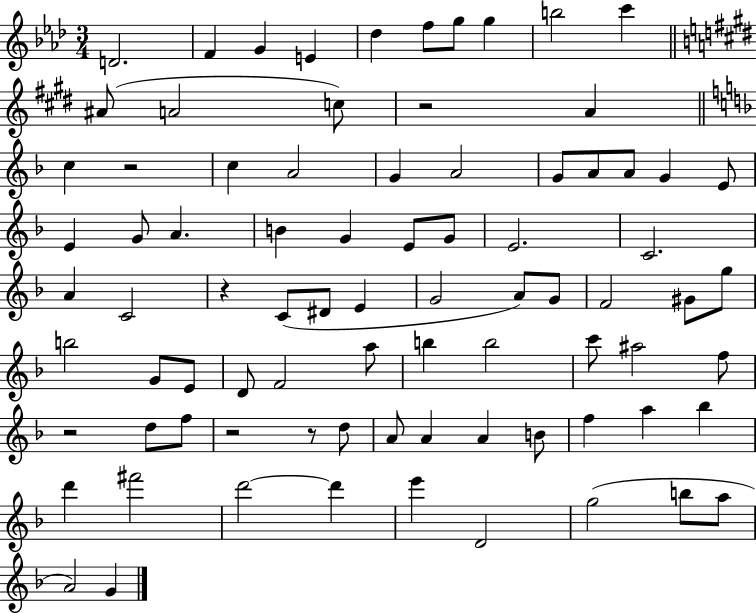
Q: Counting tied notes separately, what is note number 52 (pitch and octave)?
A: B5